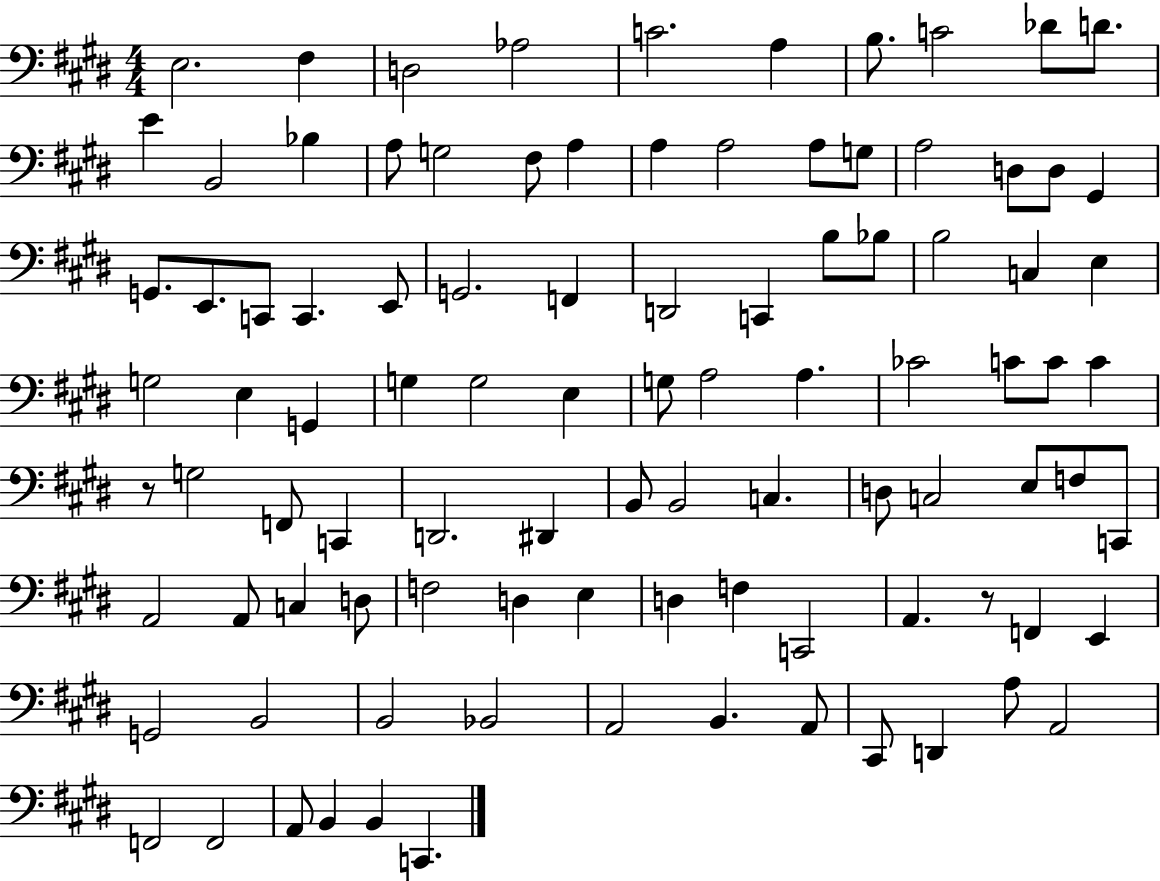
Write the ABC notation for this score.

X:1
T:
M:4/4
L:1/8
K:E clef=bass
E,6 F,2 | =D,4 _A,4 | =C6 A,2 | B,3/2 =C4 _D =D3/2 |
E2 B,,4 _B,2 | A, =G,4 F, A,2 | A,2 A,4 A, =G, | A,4 =D, =D, G,,2 |
=G,,3/2 E,,3/2 =C,, =C,,3 E,, | =G,,6 =F,,2 | =D,,4 =C,,2 B, _B, | B,4 =C,2 E,2 |
=G,4 E,2 =G,,2 | =G,2 =G,4 E,2 | =G, A,4 A,3 | _C4 =C =C =C2 |
z =G,4 =F,, =C,,2 | =D,,6 ^D,,2 | B,, B,,4 =C,3 | =D, =C,4 E, =F, =C,, |
A,,4 A,, =C,2 =D, | =F,4 =D,2 E,2 | =D,2 =F,2 =C,,4 | A,,3 z =F,,2 E,,2 |
=G,,4 B,,4 | B,,4 _B,,4 | A,,4 B,,3 A,, | C,, =D,,2 A, A,,4 |
=F,,4 =F,,4 | A,, B,,2 B,,2 =C,,3 |]